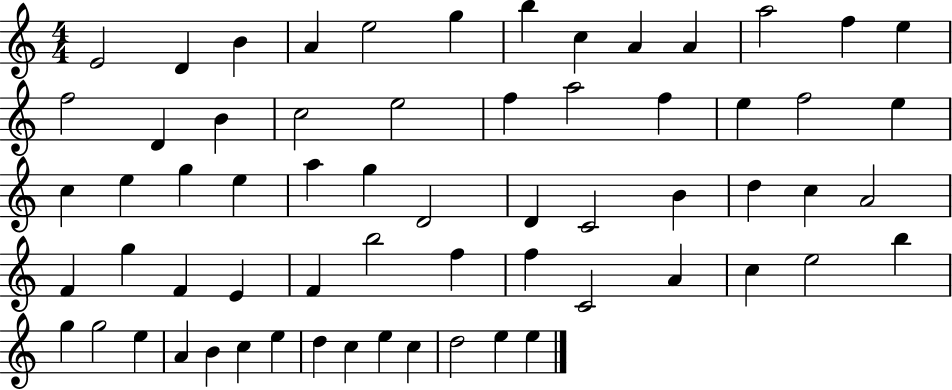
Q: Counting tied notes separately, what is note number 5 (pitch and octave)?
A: E5